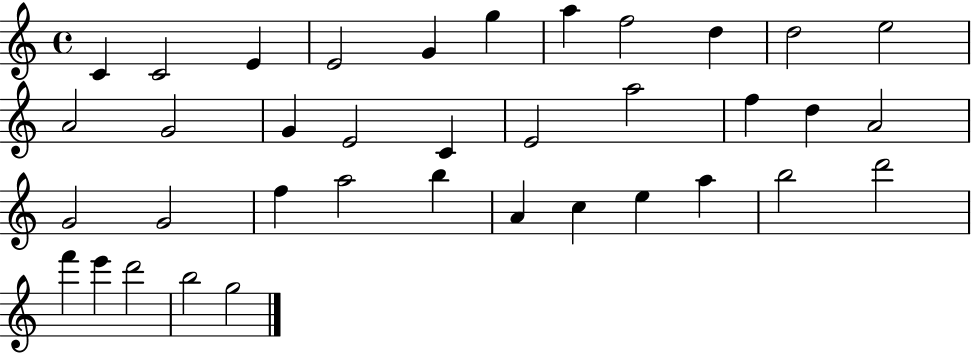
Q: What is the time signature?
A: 4/4